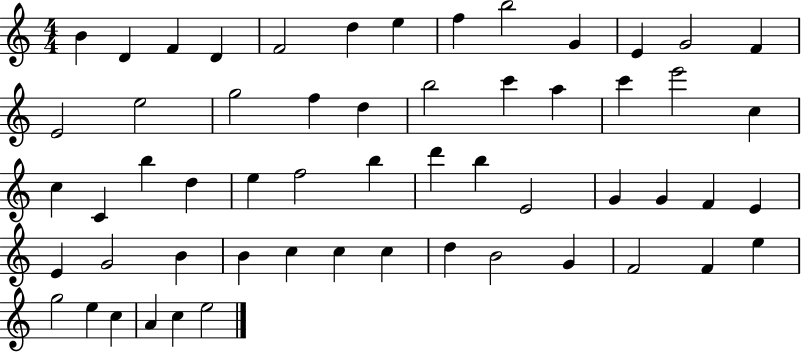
X:1
T:
M:4/4
L:1/8
K:C
B2 D2 F2 D2 | F4 d2 e2 | f2 b4 G2 | E2 G4 F2 |
E4 e4 | g4 f2 d2 | b4 c'2 a2 | c'2 e'4 c2 |
c2 C2 b2 d2 | e2 f4 b2 | d'2 b2 E4 | G2 G2 F2 E2 |
E2 G4 B2 | B2 c2 c2 c2 | d2 B4 G2 | F4 F2 e2 |
g4 e2 c2 | A2 c2 e4 |]